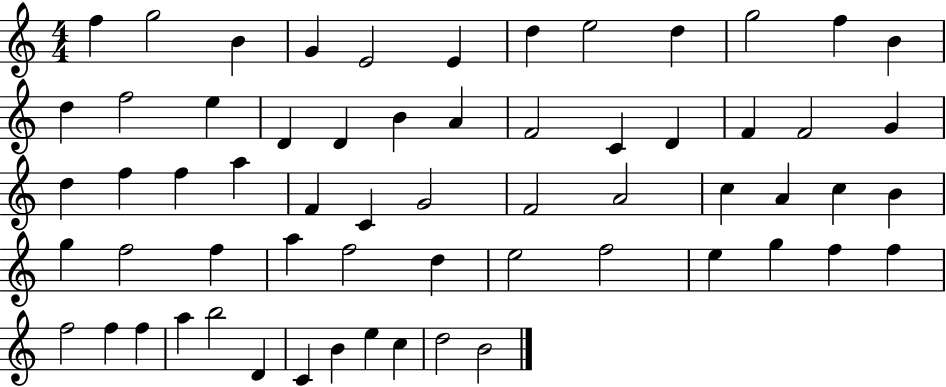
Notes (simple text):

F5/q G5/h B4/q G4/q E4/h E4/q D5/q E5/h D5/q G5/h F5/q B4/q D5/q F5/h E5/q D4/q D4/q B4/q A4/q F4/h C4/q D4/q F4/q F4/h G4/q D5/q F5/q F5/q A5/q F4/q C4/q G4/h F4/h A4/h C5/q A4/q C5/q B4/q G5/q F5/h F5/q A5/q F5/h D5/q E5/h F5/h E5/q G5/q F5/q F5/q F5/h F5/q F5/q A5/q B5/h D4/q C4/q B4/q E5/q C5/q D5/h B4/h